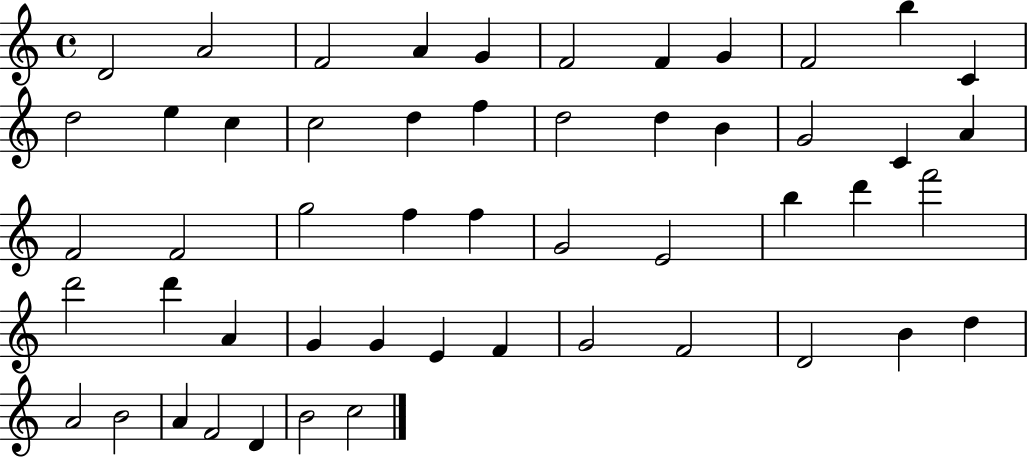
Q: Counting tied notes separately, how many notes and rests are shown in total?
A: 52